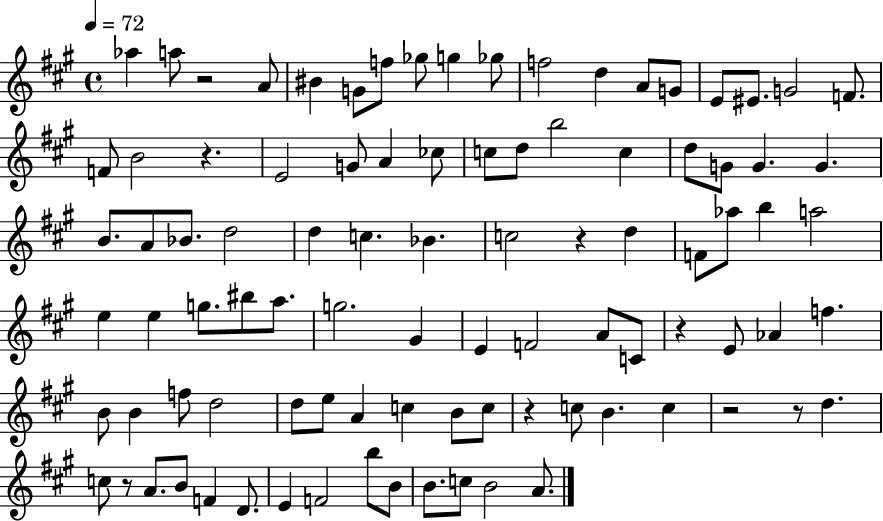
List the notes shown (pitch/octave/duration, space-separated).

Ab5/q A5/e R/h A4/e B#4/q G4/e F5/e Gb5/e G5/q Gb5/e F5/h D5/q A4/e G4/e E4/e E#4/e. G4/h F4/e. F4/e B4/h R/q. E4/h G4/e A4/q Cb5/e C5/e D5/e B5/h C5/q D5/e G4/e G4/q. G4/q. B4/e. A4/e Bb4/e. D5/h D5/q C5/q. Bb4/q. C5/h R/q D5/q F4/e Ab5/e B5/q A5/h E5/q E5/q G5/e. B#5/e A5/e. G5/h. G#4/q E4/q F4/h A4/e C4/e R/q E4/e Ab4/q F5/q. B4/e B4/q F5/e D5/h D5/e E5/e A4/q C5/q B4/e C5/e R/q C5/e B4/q. C5/q R/h R/e D5/q. C5/e R/e A4/e. B4/e F4/q D4/e. E4/q F4/h B5/e B4/e B4/e. C5/e B4/h A4/e.